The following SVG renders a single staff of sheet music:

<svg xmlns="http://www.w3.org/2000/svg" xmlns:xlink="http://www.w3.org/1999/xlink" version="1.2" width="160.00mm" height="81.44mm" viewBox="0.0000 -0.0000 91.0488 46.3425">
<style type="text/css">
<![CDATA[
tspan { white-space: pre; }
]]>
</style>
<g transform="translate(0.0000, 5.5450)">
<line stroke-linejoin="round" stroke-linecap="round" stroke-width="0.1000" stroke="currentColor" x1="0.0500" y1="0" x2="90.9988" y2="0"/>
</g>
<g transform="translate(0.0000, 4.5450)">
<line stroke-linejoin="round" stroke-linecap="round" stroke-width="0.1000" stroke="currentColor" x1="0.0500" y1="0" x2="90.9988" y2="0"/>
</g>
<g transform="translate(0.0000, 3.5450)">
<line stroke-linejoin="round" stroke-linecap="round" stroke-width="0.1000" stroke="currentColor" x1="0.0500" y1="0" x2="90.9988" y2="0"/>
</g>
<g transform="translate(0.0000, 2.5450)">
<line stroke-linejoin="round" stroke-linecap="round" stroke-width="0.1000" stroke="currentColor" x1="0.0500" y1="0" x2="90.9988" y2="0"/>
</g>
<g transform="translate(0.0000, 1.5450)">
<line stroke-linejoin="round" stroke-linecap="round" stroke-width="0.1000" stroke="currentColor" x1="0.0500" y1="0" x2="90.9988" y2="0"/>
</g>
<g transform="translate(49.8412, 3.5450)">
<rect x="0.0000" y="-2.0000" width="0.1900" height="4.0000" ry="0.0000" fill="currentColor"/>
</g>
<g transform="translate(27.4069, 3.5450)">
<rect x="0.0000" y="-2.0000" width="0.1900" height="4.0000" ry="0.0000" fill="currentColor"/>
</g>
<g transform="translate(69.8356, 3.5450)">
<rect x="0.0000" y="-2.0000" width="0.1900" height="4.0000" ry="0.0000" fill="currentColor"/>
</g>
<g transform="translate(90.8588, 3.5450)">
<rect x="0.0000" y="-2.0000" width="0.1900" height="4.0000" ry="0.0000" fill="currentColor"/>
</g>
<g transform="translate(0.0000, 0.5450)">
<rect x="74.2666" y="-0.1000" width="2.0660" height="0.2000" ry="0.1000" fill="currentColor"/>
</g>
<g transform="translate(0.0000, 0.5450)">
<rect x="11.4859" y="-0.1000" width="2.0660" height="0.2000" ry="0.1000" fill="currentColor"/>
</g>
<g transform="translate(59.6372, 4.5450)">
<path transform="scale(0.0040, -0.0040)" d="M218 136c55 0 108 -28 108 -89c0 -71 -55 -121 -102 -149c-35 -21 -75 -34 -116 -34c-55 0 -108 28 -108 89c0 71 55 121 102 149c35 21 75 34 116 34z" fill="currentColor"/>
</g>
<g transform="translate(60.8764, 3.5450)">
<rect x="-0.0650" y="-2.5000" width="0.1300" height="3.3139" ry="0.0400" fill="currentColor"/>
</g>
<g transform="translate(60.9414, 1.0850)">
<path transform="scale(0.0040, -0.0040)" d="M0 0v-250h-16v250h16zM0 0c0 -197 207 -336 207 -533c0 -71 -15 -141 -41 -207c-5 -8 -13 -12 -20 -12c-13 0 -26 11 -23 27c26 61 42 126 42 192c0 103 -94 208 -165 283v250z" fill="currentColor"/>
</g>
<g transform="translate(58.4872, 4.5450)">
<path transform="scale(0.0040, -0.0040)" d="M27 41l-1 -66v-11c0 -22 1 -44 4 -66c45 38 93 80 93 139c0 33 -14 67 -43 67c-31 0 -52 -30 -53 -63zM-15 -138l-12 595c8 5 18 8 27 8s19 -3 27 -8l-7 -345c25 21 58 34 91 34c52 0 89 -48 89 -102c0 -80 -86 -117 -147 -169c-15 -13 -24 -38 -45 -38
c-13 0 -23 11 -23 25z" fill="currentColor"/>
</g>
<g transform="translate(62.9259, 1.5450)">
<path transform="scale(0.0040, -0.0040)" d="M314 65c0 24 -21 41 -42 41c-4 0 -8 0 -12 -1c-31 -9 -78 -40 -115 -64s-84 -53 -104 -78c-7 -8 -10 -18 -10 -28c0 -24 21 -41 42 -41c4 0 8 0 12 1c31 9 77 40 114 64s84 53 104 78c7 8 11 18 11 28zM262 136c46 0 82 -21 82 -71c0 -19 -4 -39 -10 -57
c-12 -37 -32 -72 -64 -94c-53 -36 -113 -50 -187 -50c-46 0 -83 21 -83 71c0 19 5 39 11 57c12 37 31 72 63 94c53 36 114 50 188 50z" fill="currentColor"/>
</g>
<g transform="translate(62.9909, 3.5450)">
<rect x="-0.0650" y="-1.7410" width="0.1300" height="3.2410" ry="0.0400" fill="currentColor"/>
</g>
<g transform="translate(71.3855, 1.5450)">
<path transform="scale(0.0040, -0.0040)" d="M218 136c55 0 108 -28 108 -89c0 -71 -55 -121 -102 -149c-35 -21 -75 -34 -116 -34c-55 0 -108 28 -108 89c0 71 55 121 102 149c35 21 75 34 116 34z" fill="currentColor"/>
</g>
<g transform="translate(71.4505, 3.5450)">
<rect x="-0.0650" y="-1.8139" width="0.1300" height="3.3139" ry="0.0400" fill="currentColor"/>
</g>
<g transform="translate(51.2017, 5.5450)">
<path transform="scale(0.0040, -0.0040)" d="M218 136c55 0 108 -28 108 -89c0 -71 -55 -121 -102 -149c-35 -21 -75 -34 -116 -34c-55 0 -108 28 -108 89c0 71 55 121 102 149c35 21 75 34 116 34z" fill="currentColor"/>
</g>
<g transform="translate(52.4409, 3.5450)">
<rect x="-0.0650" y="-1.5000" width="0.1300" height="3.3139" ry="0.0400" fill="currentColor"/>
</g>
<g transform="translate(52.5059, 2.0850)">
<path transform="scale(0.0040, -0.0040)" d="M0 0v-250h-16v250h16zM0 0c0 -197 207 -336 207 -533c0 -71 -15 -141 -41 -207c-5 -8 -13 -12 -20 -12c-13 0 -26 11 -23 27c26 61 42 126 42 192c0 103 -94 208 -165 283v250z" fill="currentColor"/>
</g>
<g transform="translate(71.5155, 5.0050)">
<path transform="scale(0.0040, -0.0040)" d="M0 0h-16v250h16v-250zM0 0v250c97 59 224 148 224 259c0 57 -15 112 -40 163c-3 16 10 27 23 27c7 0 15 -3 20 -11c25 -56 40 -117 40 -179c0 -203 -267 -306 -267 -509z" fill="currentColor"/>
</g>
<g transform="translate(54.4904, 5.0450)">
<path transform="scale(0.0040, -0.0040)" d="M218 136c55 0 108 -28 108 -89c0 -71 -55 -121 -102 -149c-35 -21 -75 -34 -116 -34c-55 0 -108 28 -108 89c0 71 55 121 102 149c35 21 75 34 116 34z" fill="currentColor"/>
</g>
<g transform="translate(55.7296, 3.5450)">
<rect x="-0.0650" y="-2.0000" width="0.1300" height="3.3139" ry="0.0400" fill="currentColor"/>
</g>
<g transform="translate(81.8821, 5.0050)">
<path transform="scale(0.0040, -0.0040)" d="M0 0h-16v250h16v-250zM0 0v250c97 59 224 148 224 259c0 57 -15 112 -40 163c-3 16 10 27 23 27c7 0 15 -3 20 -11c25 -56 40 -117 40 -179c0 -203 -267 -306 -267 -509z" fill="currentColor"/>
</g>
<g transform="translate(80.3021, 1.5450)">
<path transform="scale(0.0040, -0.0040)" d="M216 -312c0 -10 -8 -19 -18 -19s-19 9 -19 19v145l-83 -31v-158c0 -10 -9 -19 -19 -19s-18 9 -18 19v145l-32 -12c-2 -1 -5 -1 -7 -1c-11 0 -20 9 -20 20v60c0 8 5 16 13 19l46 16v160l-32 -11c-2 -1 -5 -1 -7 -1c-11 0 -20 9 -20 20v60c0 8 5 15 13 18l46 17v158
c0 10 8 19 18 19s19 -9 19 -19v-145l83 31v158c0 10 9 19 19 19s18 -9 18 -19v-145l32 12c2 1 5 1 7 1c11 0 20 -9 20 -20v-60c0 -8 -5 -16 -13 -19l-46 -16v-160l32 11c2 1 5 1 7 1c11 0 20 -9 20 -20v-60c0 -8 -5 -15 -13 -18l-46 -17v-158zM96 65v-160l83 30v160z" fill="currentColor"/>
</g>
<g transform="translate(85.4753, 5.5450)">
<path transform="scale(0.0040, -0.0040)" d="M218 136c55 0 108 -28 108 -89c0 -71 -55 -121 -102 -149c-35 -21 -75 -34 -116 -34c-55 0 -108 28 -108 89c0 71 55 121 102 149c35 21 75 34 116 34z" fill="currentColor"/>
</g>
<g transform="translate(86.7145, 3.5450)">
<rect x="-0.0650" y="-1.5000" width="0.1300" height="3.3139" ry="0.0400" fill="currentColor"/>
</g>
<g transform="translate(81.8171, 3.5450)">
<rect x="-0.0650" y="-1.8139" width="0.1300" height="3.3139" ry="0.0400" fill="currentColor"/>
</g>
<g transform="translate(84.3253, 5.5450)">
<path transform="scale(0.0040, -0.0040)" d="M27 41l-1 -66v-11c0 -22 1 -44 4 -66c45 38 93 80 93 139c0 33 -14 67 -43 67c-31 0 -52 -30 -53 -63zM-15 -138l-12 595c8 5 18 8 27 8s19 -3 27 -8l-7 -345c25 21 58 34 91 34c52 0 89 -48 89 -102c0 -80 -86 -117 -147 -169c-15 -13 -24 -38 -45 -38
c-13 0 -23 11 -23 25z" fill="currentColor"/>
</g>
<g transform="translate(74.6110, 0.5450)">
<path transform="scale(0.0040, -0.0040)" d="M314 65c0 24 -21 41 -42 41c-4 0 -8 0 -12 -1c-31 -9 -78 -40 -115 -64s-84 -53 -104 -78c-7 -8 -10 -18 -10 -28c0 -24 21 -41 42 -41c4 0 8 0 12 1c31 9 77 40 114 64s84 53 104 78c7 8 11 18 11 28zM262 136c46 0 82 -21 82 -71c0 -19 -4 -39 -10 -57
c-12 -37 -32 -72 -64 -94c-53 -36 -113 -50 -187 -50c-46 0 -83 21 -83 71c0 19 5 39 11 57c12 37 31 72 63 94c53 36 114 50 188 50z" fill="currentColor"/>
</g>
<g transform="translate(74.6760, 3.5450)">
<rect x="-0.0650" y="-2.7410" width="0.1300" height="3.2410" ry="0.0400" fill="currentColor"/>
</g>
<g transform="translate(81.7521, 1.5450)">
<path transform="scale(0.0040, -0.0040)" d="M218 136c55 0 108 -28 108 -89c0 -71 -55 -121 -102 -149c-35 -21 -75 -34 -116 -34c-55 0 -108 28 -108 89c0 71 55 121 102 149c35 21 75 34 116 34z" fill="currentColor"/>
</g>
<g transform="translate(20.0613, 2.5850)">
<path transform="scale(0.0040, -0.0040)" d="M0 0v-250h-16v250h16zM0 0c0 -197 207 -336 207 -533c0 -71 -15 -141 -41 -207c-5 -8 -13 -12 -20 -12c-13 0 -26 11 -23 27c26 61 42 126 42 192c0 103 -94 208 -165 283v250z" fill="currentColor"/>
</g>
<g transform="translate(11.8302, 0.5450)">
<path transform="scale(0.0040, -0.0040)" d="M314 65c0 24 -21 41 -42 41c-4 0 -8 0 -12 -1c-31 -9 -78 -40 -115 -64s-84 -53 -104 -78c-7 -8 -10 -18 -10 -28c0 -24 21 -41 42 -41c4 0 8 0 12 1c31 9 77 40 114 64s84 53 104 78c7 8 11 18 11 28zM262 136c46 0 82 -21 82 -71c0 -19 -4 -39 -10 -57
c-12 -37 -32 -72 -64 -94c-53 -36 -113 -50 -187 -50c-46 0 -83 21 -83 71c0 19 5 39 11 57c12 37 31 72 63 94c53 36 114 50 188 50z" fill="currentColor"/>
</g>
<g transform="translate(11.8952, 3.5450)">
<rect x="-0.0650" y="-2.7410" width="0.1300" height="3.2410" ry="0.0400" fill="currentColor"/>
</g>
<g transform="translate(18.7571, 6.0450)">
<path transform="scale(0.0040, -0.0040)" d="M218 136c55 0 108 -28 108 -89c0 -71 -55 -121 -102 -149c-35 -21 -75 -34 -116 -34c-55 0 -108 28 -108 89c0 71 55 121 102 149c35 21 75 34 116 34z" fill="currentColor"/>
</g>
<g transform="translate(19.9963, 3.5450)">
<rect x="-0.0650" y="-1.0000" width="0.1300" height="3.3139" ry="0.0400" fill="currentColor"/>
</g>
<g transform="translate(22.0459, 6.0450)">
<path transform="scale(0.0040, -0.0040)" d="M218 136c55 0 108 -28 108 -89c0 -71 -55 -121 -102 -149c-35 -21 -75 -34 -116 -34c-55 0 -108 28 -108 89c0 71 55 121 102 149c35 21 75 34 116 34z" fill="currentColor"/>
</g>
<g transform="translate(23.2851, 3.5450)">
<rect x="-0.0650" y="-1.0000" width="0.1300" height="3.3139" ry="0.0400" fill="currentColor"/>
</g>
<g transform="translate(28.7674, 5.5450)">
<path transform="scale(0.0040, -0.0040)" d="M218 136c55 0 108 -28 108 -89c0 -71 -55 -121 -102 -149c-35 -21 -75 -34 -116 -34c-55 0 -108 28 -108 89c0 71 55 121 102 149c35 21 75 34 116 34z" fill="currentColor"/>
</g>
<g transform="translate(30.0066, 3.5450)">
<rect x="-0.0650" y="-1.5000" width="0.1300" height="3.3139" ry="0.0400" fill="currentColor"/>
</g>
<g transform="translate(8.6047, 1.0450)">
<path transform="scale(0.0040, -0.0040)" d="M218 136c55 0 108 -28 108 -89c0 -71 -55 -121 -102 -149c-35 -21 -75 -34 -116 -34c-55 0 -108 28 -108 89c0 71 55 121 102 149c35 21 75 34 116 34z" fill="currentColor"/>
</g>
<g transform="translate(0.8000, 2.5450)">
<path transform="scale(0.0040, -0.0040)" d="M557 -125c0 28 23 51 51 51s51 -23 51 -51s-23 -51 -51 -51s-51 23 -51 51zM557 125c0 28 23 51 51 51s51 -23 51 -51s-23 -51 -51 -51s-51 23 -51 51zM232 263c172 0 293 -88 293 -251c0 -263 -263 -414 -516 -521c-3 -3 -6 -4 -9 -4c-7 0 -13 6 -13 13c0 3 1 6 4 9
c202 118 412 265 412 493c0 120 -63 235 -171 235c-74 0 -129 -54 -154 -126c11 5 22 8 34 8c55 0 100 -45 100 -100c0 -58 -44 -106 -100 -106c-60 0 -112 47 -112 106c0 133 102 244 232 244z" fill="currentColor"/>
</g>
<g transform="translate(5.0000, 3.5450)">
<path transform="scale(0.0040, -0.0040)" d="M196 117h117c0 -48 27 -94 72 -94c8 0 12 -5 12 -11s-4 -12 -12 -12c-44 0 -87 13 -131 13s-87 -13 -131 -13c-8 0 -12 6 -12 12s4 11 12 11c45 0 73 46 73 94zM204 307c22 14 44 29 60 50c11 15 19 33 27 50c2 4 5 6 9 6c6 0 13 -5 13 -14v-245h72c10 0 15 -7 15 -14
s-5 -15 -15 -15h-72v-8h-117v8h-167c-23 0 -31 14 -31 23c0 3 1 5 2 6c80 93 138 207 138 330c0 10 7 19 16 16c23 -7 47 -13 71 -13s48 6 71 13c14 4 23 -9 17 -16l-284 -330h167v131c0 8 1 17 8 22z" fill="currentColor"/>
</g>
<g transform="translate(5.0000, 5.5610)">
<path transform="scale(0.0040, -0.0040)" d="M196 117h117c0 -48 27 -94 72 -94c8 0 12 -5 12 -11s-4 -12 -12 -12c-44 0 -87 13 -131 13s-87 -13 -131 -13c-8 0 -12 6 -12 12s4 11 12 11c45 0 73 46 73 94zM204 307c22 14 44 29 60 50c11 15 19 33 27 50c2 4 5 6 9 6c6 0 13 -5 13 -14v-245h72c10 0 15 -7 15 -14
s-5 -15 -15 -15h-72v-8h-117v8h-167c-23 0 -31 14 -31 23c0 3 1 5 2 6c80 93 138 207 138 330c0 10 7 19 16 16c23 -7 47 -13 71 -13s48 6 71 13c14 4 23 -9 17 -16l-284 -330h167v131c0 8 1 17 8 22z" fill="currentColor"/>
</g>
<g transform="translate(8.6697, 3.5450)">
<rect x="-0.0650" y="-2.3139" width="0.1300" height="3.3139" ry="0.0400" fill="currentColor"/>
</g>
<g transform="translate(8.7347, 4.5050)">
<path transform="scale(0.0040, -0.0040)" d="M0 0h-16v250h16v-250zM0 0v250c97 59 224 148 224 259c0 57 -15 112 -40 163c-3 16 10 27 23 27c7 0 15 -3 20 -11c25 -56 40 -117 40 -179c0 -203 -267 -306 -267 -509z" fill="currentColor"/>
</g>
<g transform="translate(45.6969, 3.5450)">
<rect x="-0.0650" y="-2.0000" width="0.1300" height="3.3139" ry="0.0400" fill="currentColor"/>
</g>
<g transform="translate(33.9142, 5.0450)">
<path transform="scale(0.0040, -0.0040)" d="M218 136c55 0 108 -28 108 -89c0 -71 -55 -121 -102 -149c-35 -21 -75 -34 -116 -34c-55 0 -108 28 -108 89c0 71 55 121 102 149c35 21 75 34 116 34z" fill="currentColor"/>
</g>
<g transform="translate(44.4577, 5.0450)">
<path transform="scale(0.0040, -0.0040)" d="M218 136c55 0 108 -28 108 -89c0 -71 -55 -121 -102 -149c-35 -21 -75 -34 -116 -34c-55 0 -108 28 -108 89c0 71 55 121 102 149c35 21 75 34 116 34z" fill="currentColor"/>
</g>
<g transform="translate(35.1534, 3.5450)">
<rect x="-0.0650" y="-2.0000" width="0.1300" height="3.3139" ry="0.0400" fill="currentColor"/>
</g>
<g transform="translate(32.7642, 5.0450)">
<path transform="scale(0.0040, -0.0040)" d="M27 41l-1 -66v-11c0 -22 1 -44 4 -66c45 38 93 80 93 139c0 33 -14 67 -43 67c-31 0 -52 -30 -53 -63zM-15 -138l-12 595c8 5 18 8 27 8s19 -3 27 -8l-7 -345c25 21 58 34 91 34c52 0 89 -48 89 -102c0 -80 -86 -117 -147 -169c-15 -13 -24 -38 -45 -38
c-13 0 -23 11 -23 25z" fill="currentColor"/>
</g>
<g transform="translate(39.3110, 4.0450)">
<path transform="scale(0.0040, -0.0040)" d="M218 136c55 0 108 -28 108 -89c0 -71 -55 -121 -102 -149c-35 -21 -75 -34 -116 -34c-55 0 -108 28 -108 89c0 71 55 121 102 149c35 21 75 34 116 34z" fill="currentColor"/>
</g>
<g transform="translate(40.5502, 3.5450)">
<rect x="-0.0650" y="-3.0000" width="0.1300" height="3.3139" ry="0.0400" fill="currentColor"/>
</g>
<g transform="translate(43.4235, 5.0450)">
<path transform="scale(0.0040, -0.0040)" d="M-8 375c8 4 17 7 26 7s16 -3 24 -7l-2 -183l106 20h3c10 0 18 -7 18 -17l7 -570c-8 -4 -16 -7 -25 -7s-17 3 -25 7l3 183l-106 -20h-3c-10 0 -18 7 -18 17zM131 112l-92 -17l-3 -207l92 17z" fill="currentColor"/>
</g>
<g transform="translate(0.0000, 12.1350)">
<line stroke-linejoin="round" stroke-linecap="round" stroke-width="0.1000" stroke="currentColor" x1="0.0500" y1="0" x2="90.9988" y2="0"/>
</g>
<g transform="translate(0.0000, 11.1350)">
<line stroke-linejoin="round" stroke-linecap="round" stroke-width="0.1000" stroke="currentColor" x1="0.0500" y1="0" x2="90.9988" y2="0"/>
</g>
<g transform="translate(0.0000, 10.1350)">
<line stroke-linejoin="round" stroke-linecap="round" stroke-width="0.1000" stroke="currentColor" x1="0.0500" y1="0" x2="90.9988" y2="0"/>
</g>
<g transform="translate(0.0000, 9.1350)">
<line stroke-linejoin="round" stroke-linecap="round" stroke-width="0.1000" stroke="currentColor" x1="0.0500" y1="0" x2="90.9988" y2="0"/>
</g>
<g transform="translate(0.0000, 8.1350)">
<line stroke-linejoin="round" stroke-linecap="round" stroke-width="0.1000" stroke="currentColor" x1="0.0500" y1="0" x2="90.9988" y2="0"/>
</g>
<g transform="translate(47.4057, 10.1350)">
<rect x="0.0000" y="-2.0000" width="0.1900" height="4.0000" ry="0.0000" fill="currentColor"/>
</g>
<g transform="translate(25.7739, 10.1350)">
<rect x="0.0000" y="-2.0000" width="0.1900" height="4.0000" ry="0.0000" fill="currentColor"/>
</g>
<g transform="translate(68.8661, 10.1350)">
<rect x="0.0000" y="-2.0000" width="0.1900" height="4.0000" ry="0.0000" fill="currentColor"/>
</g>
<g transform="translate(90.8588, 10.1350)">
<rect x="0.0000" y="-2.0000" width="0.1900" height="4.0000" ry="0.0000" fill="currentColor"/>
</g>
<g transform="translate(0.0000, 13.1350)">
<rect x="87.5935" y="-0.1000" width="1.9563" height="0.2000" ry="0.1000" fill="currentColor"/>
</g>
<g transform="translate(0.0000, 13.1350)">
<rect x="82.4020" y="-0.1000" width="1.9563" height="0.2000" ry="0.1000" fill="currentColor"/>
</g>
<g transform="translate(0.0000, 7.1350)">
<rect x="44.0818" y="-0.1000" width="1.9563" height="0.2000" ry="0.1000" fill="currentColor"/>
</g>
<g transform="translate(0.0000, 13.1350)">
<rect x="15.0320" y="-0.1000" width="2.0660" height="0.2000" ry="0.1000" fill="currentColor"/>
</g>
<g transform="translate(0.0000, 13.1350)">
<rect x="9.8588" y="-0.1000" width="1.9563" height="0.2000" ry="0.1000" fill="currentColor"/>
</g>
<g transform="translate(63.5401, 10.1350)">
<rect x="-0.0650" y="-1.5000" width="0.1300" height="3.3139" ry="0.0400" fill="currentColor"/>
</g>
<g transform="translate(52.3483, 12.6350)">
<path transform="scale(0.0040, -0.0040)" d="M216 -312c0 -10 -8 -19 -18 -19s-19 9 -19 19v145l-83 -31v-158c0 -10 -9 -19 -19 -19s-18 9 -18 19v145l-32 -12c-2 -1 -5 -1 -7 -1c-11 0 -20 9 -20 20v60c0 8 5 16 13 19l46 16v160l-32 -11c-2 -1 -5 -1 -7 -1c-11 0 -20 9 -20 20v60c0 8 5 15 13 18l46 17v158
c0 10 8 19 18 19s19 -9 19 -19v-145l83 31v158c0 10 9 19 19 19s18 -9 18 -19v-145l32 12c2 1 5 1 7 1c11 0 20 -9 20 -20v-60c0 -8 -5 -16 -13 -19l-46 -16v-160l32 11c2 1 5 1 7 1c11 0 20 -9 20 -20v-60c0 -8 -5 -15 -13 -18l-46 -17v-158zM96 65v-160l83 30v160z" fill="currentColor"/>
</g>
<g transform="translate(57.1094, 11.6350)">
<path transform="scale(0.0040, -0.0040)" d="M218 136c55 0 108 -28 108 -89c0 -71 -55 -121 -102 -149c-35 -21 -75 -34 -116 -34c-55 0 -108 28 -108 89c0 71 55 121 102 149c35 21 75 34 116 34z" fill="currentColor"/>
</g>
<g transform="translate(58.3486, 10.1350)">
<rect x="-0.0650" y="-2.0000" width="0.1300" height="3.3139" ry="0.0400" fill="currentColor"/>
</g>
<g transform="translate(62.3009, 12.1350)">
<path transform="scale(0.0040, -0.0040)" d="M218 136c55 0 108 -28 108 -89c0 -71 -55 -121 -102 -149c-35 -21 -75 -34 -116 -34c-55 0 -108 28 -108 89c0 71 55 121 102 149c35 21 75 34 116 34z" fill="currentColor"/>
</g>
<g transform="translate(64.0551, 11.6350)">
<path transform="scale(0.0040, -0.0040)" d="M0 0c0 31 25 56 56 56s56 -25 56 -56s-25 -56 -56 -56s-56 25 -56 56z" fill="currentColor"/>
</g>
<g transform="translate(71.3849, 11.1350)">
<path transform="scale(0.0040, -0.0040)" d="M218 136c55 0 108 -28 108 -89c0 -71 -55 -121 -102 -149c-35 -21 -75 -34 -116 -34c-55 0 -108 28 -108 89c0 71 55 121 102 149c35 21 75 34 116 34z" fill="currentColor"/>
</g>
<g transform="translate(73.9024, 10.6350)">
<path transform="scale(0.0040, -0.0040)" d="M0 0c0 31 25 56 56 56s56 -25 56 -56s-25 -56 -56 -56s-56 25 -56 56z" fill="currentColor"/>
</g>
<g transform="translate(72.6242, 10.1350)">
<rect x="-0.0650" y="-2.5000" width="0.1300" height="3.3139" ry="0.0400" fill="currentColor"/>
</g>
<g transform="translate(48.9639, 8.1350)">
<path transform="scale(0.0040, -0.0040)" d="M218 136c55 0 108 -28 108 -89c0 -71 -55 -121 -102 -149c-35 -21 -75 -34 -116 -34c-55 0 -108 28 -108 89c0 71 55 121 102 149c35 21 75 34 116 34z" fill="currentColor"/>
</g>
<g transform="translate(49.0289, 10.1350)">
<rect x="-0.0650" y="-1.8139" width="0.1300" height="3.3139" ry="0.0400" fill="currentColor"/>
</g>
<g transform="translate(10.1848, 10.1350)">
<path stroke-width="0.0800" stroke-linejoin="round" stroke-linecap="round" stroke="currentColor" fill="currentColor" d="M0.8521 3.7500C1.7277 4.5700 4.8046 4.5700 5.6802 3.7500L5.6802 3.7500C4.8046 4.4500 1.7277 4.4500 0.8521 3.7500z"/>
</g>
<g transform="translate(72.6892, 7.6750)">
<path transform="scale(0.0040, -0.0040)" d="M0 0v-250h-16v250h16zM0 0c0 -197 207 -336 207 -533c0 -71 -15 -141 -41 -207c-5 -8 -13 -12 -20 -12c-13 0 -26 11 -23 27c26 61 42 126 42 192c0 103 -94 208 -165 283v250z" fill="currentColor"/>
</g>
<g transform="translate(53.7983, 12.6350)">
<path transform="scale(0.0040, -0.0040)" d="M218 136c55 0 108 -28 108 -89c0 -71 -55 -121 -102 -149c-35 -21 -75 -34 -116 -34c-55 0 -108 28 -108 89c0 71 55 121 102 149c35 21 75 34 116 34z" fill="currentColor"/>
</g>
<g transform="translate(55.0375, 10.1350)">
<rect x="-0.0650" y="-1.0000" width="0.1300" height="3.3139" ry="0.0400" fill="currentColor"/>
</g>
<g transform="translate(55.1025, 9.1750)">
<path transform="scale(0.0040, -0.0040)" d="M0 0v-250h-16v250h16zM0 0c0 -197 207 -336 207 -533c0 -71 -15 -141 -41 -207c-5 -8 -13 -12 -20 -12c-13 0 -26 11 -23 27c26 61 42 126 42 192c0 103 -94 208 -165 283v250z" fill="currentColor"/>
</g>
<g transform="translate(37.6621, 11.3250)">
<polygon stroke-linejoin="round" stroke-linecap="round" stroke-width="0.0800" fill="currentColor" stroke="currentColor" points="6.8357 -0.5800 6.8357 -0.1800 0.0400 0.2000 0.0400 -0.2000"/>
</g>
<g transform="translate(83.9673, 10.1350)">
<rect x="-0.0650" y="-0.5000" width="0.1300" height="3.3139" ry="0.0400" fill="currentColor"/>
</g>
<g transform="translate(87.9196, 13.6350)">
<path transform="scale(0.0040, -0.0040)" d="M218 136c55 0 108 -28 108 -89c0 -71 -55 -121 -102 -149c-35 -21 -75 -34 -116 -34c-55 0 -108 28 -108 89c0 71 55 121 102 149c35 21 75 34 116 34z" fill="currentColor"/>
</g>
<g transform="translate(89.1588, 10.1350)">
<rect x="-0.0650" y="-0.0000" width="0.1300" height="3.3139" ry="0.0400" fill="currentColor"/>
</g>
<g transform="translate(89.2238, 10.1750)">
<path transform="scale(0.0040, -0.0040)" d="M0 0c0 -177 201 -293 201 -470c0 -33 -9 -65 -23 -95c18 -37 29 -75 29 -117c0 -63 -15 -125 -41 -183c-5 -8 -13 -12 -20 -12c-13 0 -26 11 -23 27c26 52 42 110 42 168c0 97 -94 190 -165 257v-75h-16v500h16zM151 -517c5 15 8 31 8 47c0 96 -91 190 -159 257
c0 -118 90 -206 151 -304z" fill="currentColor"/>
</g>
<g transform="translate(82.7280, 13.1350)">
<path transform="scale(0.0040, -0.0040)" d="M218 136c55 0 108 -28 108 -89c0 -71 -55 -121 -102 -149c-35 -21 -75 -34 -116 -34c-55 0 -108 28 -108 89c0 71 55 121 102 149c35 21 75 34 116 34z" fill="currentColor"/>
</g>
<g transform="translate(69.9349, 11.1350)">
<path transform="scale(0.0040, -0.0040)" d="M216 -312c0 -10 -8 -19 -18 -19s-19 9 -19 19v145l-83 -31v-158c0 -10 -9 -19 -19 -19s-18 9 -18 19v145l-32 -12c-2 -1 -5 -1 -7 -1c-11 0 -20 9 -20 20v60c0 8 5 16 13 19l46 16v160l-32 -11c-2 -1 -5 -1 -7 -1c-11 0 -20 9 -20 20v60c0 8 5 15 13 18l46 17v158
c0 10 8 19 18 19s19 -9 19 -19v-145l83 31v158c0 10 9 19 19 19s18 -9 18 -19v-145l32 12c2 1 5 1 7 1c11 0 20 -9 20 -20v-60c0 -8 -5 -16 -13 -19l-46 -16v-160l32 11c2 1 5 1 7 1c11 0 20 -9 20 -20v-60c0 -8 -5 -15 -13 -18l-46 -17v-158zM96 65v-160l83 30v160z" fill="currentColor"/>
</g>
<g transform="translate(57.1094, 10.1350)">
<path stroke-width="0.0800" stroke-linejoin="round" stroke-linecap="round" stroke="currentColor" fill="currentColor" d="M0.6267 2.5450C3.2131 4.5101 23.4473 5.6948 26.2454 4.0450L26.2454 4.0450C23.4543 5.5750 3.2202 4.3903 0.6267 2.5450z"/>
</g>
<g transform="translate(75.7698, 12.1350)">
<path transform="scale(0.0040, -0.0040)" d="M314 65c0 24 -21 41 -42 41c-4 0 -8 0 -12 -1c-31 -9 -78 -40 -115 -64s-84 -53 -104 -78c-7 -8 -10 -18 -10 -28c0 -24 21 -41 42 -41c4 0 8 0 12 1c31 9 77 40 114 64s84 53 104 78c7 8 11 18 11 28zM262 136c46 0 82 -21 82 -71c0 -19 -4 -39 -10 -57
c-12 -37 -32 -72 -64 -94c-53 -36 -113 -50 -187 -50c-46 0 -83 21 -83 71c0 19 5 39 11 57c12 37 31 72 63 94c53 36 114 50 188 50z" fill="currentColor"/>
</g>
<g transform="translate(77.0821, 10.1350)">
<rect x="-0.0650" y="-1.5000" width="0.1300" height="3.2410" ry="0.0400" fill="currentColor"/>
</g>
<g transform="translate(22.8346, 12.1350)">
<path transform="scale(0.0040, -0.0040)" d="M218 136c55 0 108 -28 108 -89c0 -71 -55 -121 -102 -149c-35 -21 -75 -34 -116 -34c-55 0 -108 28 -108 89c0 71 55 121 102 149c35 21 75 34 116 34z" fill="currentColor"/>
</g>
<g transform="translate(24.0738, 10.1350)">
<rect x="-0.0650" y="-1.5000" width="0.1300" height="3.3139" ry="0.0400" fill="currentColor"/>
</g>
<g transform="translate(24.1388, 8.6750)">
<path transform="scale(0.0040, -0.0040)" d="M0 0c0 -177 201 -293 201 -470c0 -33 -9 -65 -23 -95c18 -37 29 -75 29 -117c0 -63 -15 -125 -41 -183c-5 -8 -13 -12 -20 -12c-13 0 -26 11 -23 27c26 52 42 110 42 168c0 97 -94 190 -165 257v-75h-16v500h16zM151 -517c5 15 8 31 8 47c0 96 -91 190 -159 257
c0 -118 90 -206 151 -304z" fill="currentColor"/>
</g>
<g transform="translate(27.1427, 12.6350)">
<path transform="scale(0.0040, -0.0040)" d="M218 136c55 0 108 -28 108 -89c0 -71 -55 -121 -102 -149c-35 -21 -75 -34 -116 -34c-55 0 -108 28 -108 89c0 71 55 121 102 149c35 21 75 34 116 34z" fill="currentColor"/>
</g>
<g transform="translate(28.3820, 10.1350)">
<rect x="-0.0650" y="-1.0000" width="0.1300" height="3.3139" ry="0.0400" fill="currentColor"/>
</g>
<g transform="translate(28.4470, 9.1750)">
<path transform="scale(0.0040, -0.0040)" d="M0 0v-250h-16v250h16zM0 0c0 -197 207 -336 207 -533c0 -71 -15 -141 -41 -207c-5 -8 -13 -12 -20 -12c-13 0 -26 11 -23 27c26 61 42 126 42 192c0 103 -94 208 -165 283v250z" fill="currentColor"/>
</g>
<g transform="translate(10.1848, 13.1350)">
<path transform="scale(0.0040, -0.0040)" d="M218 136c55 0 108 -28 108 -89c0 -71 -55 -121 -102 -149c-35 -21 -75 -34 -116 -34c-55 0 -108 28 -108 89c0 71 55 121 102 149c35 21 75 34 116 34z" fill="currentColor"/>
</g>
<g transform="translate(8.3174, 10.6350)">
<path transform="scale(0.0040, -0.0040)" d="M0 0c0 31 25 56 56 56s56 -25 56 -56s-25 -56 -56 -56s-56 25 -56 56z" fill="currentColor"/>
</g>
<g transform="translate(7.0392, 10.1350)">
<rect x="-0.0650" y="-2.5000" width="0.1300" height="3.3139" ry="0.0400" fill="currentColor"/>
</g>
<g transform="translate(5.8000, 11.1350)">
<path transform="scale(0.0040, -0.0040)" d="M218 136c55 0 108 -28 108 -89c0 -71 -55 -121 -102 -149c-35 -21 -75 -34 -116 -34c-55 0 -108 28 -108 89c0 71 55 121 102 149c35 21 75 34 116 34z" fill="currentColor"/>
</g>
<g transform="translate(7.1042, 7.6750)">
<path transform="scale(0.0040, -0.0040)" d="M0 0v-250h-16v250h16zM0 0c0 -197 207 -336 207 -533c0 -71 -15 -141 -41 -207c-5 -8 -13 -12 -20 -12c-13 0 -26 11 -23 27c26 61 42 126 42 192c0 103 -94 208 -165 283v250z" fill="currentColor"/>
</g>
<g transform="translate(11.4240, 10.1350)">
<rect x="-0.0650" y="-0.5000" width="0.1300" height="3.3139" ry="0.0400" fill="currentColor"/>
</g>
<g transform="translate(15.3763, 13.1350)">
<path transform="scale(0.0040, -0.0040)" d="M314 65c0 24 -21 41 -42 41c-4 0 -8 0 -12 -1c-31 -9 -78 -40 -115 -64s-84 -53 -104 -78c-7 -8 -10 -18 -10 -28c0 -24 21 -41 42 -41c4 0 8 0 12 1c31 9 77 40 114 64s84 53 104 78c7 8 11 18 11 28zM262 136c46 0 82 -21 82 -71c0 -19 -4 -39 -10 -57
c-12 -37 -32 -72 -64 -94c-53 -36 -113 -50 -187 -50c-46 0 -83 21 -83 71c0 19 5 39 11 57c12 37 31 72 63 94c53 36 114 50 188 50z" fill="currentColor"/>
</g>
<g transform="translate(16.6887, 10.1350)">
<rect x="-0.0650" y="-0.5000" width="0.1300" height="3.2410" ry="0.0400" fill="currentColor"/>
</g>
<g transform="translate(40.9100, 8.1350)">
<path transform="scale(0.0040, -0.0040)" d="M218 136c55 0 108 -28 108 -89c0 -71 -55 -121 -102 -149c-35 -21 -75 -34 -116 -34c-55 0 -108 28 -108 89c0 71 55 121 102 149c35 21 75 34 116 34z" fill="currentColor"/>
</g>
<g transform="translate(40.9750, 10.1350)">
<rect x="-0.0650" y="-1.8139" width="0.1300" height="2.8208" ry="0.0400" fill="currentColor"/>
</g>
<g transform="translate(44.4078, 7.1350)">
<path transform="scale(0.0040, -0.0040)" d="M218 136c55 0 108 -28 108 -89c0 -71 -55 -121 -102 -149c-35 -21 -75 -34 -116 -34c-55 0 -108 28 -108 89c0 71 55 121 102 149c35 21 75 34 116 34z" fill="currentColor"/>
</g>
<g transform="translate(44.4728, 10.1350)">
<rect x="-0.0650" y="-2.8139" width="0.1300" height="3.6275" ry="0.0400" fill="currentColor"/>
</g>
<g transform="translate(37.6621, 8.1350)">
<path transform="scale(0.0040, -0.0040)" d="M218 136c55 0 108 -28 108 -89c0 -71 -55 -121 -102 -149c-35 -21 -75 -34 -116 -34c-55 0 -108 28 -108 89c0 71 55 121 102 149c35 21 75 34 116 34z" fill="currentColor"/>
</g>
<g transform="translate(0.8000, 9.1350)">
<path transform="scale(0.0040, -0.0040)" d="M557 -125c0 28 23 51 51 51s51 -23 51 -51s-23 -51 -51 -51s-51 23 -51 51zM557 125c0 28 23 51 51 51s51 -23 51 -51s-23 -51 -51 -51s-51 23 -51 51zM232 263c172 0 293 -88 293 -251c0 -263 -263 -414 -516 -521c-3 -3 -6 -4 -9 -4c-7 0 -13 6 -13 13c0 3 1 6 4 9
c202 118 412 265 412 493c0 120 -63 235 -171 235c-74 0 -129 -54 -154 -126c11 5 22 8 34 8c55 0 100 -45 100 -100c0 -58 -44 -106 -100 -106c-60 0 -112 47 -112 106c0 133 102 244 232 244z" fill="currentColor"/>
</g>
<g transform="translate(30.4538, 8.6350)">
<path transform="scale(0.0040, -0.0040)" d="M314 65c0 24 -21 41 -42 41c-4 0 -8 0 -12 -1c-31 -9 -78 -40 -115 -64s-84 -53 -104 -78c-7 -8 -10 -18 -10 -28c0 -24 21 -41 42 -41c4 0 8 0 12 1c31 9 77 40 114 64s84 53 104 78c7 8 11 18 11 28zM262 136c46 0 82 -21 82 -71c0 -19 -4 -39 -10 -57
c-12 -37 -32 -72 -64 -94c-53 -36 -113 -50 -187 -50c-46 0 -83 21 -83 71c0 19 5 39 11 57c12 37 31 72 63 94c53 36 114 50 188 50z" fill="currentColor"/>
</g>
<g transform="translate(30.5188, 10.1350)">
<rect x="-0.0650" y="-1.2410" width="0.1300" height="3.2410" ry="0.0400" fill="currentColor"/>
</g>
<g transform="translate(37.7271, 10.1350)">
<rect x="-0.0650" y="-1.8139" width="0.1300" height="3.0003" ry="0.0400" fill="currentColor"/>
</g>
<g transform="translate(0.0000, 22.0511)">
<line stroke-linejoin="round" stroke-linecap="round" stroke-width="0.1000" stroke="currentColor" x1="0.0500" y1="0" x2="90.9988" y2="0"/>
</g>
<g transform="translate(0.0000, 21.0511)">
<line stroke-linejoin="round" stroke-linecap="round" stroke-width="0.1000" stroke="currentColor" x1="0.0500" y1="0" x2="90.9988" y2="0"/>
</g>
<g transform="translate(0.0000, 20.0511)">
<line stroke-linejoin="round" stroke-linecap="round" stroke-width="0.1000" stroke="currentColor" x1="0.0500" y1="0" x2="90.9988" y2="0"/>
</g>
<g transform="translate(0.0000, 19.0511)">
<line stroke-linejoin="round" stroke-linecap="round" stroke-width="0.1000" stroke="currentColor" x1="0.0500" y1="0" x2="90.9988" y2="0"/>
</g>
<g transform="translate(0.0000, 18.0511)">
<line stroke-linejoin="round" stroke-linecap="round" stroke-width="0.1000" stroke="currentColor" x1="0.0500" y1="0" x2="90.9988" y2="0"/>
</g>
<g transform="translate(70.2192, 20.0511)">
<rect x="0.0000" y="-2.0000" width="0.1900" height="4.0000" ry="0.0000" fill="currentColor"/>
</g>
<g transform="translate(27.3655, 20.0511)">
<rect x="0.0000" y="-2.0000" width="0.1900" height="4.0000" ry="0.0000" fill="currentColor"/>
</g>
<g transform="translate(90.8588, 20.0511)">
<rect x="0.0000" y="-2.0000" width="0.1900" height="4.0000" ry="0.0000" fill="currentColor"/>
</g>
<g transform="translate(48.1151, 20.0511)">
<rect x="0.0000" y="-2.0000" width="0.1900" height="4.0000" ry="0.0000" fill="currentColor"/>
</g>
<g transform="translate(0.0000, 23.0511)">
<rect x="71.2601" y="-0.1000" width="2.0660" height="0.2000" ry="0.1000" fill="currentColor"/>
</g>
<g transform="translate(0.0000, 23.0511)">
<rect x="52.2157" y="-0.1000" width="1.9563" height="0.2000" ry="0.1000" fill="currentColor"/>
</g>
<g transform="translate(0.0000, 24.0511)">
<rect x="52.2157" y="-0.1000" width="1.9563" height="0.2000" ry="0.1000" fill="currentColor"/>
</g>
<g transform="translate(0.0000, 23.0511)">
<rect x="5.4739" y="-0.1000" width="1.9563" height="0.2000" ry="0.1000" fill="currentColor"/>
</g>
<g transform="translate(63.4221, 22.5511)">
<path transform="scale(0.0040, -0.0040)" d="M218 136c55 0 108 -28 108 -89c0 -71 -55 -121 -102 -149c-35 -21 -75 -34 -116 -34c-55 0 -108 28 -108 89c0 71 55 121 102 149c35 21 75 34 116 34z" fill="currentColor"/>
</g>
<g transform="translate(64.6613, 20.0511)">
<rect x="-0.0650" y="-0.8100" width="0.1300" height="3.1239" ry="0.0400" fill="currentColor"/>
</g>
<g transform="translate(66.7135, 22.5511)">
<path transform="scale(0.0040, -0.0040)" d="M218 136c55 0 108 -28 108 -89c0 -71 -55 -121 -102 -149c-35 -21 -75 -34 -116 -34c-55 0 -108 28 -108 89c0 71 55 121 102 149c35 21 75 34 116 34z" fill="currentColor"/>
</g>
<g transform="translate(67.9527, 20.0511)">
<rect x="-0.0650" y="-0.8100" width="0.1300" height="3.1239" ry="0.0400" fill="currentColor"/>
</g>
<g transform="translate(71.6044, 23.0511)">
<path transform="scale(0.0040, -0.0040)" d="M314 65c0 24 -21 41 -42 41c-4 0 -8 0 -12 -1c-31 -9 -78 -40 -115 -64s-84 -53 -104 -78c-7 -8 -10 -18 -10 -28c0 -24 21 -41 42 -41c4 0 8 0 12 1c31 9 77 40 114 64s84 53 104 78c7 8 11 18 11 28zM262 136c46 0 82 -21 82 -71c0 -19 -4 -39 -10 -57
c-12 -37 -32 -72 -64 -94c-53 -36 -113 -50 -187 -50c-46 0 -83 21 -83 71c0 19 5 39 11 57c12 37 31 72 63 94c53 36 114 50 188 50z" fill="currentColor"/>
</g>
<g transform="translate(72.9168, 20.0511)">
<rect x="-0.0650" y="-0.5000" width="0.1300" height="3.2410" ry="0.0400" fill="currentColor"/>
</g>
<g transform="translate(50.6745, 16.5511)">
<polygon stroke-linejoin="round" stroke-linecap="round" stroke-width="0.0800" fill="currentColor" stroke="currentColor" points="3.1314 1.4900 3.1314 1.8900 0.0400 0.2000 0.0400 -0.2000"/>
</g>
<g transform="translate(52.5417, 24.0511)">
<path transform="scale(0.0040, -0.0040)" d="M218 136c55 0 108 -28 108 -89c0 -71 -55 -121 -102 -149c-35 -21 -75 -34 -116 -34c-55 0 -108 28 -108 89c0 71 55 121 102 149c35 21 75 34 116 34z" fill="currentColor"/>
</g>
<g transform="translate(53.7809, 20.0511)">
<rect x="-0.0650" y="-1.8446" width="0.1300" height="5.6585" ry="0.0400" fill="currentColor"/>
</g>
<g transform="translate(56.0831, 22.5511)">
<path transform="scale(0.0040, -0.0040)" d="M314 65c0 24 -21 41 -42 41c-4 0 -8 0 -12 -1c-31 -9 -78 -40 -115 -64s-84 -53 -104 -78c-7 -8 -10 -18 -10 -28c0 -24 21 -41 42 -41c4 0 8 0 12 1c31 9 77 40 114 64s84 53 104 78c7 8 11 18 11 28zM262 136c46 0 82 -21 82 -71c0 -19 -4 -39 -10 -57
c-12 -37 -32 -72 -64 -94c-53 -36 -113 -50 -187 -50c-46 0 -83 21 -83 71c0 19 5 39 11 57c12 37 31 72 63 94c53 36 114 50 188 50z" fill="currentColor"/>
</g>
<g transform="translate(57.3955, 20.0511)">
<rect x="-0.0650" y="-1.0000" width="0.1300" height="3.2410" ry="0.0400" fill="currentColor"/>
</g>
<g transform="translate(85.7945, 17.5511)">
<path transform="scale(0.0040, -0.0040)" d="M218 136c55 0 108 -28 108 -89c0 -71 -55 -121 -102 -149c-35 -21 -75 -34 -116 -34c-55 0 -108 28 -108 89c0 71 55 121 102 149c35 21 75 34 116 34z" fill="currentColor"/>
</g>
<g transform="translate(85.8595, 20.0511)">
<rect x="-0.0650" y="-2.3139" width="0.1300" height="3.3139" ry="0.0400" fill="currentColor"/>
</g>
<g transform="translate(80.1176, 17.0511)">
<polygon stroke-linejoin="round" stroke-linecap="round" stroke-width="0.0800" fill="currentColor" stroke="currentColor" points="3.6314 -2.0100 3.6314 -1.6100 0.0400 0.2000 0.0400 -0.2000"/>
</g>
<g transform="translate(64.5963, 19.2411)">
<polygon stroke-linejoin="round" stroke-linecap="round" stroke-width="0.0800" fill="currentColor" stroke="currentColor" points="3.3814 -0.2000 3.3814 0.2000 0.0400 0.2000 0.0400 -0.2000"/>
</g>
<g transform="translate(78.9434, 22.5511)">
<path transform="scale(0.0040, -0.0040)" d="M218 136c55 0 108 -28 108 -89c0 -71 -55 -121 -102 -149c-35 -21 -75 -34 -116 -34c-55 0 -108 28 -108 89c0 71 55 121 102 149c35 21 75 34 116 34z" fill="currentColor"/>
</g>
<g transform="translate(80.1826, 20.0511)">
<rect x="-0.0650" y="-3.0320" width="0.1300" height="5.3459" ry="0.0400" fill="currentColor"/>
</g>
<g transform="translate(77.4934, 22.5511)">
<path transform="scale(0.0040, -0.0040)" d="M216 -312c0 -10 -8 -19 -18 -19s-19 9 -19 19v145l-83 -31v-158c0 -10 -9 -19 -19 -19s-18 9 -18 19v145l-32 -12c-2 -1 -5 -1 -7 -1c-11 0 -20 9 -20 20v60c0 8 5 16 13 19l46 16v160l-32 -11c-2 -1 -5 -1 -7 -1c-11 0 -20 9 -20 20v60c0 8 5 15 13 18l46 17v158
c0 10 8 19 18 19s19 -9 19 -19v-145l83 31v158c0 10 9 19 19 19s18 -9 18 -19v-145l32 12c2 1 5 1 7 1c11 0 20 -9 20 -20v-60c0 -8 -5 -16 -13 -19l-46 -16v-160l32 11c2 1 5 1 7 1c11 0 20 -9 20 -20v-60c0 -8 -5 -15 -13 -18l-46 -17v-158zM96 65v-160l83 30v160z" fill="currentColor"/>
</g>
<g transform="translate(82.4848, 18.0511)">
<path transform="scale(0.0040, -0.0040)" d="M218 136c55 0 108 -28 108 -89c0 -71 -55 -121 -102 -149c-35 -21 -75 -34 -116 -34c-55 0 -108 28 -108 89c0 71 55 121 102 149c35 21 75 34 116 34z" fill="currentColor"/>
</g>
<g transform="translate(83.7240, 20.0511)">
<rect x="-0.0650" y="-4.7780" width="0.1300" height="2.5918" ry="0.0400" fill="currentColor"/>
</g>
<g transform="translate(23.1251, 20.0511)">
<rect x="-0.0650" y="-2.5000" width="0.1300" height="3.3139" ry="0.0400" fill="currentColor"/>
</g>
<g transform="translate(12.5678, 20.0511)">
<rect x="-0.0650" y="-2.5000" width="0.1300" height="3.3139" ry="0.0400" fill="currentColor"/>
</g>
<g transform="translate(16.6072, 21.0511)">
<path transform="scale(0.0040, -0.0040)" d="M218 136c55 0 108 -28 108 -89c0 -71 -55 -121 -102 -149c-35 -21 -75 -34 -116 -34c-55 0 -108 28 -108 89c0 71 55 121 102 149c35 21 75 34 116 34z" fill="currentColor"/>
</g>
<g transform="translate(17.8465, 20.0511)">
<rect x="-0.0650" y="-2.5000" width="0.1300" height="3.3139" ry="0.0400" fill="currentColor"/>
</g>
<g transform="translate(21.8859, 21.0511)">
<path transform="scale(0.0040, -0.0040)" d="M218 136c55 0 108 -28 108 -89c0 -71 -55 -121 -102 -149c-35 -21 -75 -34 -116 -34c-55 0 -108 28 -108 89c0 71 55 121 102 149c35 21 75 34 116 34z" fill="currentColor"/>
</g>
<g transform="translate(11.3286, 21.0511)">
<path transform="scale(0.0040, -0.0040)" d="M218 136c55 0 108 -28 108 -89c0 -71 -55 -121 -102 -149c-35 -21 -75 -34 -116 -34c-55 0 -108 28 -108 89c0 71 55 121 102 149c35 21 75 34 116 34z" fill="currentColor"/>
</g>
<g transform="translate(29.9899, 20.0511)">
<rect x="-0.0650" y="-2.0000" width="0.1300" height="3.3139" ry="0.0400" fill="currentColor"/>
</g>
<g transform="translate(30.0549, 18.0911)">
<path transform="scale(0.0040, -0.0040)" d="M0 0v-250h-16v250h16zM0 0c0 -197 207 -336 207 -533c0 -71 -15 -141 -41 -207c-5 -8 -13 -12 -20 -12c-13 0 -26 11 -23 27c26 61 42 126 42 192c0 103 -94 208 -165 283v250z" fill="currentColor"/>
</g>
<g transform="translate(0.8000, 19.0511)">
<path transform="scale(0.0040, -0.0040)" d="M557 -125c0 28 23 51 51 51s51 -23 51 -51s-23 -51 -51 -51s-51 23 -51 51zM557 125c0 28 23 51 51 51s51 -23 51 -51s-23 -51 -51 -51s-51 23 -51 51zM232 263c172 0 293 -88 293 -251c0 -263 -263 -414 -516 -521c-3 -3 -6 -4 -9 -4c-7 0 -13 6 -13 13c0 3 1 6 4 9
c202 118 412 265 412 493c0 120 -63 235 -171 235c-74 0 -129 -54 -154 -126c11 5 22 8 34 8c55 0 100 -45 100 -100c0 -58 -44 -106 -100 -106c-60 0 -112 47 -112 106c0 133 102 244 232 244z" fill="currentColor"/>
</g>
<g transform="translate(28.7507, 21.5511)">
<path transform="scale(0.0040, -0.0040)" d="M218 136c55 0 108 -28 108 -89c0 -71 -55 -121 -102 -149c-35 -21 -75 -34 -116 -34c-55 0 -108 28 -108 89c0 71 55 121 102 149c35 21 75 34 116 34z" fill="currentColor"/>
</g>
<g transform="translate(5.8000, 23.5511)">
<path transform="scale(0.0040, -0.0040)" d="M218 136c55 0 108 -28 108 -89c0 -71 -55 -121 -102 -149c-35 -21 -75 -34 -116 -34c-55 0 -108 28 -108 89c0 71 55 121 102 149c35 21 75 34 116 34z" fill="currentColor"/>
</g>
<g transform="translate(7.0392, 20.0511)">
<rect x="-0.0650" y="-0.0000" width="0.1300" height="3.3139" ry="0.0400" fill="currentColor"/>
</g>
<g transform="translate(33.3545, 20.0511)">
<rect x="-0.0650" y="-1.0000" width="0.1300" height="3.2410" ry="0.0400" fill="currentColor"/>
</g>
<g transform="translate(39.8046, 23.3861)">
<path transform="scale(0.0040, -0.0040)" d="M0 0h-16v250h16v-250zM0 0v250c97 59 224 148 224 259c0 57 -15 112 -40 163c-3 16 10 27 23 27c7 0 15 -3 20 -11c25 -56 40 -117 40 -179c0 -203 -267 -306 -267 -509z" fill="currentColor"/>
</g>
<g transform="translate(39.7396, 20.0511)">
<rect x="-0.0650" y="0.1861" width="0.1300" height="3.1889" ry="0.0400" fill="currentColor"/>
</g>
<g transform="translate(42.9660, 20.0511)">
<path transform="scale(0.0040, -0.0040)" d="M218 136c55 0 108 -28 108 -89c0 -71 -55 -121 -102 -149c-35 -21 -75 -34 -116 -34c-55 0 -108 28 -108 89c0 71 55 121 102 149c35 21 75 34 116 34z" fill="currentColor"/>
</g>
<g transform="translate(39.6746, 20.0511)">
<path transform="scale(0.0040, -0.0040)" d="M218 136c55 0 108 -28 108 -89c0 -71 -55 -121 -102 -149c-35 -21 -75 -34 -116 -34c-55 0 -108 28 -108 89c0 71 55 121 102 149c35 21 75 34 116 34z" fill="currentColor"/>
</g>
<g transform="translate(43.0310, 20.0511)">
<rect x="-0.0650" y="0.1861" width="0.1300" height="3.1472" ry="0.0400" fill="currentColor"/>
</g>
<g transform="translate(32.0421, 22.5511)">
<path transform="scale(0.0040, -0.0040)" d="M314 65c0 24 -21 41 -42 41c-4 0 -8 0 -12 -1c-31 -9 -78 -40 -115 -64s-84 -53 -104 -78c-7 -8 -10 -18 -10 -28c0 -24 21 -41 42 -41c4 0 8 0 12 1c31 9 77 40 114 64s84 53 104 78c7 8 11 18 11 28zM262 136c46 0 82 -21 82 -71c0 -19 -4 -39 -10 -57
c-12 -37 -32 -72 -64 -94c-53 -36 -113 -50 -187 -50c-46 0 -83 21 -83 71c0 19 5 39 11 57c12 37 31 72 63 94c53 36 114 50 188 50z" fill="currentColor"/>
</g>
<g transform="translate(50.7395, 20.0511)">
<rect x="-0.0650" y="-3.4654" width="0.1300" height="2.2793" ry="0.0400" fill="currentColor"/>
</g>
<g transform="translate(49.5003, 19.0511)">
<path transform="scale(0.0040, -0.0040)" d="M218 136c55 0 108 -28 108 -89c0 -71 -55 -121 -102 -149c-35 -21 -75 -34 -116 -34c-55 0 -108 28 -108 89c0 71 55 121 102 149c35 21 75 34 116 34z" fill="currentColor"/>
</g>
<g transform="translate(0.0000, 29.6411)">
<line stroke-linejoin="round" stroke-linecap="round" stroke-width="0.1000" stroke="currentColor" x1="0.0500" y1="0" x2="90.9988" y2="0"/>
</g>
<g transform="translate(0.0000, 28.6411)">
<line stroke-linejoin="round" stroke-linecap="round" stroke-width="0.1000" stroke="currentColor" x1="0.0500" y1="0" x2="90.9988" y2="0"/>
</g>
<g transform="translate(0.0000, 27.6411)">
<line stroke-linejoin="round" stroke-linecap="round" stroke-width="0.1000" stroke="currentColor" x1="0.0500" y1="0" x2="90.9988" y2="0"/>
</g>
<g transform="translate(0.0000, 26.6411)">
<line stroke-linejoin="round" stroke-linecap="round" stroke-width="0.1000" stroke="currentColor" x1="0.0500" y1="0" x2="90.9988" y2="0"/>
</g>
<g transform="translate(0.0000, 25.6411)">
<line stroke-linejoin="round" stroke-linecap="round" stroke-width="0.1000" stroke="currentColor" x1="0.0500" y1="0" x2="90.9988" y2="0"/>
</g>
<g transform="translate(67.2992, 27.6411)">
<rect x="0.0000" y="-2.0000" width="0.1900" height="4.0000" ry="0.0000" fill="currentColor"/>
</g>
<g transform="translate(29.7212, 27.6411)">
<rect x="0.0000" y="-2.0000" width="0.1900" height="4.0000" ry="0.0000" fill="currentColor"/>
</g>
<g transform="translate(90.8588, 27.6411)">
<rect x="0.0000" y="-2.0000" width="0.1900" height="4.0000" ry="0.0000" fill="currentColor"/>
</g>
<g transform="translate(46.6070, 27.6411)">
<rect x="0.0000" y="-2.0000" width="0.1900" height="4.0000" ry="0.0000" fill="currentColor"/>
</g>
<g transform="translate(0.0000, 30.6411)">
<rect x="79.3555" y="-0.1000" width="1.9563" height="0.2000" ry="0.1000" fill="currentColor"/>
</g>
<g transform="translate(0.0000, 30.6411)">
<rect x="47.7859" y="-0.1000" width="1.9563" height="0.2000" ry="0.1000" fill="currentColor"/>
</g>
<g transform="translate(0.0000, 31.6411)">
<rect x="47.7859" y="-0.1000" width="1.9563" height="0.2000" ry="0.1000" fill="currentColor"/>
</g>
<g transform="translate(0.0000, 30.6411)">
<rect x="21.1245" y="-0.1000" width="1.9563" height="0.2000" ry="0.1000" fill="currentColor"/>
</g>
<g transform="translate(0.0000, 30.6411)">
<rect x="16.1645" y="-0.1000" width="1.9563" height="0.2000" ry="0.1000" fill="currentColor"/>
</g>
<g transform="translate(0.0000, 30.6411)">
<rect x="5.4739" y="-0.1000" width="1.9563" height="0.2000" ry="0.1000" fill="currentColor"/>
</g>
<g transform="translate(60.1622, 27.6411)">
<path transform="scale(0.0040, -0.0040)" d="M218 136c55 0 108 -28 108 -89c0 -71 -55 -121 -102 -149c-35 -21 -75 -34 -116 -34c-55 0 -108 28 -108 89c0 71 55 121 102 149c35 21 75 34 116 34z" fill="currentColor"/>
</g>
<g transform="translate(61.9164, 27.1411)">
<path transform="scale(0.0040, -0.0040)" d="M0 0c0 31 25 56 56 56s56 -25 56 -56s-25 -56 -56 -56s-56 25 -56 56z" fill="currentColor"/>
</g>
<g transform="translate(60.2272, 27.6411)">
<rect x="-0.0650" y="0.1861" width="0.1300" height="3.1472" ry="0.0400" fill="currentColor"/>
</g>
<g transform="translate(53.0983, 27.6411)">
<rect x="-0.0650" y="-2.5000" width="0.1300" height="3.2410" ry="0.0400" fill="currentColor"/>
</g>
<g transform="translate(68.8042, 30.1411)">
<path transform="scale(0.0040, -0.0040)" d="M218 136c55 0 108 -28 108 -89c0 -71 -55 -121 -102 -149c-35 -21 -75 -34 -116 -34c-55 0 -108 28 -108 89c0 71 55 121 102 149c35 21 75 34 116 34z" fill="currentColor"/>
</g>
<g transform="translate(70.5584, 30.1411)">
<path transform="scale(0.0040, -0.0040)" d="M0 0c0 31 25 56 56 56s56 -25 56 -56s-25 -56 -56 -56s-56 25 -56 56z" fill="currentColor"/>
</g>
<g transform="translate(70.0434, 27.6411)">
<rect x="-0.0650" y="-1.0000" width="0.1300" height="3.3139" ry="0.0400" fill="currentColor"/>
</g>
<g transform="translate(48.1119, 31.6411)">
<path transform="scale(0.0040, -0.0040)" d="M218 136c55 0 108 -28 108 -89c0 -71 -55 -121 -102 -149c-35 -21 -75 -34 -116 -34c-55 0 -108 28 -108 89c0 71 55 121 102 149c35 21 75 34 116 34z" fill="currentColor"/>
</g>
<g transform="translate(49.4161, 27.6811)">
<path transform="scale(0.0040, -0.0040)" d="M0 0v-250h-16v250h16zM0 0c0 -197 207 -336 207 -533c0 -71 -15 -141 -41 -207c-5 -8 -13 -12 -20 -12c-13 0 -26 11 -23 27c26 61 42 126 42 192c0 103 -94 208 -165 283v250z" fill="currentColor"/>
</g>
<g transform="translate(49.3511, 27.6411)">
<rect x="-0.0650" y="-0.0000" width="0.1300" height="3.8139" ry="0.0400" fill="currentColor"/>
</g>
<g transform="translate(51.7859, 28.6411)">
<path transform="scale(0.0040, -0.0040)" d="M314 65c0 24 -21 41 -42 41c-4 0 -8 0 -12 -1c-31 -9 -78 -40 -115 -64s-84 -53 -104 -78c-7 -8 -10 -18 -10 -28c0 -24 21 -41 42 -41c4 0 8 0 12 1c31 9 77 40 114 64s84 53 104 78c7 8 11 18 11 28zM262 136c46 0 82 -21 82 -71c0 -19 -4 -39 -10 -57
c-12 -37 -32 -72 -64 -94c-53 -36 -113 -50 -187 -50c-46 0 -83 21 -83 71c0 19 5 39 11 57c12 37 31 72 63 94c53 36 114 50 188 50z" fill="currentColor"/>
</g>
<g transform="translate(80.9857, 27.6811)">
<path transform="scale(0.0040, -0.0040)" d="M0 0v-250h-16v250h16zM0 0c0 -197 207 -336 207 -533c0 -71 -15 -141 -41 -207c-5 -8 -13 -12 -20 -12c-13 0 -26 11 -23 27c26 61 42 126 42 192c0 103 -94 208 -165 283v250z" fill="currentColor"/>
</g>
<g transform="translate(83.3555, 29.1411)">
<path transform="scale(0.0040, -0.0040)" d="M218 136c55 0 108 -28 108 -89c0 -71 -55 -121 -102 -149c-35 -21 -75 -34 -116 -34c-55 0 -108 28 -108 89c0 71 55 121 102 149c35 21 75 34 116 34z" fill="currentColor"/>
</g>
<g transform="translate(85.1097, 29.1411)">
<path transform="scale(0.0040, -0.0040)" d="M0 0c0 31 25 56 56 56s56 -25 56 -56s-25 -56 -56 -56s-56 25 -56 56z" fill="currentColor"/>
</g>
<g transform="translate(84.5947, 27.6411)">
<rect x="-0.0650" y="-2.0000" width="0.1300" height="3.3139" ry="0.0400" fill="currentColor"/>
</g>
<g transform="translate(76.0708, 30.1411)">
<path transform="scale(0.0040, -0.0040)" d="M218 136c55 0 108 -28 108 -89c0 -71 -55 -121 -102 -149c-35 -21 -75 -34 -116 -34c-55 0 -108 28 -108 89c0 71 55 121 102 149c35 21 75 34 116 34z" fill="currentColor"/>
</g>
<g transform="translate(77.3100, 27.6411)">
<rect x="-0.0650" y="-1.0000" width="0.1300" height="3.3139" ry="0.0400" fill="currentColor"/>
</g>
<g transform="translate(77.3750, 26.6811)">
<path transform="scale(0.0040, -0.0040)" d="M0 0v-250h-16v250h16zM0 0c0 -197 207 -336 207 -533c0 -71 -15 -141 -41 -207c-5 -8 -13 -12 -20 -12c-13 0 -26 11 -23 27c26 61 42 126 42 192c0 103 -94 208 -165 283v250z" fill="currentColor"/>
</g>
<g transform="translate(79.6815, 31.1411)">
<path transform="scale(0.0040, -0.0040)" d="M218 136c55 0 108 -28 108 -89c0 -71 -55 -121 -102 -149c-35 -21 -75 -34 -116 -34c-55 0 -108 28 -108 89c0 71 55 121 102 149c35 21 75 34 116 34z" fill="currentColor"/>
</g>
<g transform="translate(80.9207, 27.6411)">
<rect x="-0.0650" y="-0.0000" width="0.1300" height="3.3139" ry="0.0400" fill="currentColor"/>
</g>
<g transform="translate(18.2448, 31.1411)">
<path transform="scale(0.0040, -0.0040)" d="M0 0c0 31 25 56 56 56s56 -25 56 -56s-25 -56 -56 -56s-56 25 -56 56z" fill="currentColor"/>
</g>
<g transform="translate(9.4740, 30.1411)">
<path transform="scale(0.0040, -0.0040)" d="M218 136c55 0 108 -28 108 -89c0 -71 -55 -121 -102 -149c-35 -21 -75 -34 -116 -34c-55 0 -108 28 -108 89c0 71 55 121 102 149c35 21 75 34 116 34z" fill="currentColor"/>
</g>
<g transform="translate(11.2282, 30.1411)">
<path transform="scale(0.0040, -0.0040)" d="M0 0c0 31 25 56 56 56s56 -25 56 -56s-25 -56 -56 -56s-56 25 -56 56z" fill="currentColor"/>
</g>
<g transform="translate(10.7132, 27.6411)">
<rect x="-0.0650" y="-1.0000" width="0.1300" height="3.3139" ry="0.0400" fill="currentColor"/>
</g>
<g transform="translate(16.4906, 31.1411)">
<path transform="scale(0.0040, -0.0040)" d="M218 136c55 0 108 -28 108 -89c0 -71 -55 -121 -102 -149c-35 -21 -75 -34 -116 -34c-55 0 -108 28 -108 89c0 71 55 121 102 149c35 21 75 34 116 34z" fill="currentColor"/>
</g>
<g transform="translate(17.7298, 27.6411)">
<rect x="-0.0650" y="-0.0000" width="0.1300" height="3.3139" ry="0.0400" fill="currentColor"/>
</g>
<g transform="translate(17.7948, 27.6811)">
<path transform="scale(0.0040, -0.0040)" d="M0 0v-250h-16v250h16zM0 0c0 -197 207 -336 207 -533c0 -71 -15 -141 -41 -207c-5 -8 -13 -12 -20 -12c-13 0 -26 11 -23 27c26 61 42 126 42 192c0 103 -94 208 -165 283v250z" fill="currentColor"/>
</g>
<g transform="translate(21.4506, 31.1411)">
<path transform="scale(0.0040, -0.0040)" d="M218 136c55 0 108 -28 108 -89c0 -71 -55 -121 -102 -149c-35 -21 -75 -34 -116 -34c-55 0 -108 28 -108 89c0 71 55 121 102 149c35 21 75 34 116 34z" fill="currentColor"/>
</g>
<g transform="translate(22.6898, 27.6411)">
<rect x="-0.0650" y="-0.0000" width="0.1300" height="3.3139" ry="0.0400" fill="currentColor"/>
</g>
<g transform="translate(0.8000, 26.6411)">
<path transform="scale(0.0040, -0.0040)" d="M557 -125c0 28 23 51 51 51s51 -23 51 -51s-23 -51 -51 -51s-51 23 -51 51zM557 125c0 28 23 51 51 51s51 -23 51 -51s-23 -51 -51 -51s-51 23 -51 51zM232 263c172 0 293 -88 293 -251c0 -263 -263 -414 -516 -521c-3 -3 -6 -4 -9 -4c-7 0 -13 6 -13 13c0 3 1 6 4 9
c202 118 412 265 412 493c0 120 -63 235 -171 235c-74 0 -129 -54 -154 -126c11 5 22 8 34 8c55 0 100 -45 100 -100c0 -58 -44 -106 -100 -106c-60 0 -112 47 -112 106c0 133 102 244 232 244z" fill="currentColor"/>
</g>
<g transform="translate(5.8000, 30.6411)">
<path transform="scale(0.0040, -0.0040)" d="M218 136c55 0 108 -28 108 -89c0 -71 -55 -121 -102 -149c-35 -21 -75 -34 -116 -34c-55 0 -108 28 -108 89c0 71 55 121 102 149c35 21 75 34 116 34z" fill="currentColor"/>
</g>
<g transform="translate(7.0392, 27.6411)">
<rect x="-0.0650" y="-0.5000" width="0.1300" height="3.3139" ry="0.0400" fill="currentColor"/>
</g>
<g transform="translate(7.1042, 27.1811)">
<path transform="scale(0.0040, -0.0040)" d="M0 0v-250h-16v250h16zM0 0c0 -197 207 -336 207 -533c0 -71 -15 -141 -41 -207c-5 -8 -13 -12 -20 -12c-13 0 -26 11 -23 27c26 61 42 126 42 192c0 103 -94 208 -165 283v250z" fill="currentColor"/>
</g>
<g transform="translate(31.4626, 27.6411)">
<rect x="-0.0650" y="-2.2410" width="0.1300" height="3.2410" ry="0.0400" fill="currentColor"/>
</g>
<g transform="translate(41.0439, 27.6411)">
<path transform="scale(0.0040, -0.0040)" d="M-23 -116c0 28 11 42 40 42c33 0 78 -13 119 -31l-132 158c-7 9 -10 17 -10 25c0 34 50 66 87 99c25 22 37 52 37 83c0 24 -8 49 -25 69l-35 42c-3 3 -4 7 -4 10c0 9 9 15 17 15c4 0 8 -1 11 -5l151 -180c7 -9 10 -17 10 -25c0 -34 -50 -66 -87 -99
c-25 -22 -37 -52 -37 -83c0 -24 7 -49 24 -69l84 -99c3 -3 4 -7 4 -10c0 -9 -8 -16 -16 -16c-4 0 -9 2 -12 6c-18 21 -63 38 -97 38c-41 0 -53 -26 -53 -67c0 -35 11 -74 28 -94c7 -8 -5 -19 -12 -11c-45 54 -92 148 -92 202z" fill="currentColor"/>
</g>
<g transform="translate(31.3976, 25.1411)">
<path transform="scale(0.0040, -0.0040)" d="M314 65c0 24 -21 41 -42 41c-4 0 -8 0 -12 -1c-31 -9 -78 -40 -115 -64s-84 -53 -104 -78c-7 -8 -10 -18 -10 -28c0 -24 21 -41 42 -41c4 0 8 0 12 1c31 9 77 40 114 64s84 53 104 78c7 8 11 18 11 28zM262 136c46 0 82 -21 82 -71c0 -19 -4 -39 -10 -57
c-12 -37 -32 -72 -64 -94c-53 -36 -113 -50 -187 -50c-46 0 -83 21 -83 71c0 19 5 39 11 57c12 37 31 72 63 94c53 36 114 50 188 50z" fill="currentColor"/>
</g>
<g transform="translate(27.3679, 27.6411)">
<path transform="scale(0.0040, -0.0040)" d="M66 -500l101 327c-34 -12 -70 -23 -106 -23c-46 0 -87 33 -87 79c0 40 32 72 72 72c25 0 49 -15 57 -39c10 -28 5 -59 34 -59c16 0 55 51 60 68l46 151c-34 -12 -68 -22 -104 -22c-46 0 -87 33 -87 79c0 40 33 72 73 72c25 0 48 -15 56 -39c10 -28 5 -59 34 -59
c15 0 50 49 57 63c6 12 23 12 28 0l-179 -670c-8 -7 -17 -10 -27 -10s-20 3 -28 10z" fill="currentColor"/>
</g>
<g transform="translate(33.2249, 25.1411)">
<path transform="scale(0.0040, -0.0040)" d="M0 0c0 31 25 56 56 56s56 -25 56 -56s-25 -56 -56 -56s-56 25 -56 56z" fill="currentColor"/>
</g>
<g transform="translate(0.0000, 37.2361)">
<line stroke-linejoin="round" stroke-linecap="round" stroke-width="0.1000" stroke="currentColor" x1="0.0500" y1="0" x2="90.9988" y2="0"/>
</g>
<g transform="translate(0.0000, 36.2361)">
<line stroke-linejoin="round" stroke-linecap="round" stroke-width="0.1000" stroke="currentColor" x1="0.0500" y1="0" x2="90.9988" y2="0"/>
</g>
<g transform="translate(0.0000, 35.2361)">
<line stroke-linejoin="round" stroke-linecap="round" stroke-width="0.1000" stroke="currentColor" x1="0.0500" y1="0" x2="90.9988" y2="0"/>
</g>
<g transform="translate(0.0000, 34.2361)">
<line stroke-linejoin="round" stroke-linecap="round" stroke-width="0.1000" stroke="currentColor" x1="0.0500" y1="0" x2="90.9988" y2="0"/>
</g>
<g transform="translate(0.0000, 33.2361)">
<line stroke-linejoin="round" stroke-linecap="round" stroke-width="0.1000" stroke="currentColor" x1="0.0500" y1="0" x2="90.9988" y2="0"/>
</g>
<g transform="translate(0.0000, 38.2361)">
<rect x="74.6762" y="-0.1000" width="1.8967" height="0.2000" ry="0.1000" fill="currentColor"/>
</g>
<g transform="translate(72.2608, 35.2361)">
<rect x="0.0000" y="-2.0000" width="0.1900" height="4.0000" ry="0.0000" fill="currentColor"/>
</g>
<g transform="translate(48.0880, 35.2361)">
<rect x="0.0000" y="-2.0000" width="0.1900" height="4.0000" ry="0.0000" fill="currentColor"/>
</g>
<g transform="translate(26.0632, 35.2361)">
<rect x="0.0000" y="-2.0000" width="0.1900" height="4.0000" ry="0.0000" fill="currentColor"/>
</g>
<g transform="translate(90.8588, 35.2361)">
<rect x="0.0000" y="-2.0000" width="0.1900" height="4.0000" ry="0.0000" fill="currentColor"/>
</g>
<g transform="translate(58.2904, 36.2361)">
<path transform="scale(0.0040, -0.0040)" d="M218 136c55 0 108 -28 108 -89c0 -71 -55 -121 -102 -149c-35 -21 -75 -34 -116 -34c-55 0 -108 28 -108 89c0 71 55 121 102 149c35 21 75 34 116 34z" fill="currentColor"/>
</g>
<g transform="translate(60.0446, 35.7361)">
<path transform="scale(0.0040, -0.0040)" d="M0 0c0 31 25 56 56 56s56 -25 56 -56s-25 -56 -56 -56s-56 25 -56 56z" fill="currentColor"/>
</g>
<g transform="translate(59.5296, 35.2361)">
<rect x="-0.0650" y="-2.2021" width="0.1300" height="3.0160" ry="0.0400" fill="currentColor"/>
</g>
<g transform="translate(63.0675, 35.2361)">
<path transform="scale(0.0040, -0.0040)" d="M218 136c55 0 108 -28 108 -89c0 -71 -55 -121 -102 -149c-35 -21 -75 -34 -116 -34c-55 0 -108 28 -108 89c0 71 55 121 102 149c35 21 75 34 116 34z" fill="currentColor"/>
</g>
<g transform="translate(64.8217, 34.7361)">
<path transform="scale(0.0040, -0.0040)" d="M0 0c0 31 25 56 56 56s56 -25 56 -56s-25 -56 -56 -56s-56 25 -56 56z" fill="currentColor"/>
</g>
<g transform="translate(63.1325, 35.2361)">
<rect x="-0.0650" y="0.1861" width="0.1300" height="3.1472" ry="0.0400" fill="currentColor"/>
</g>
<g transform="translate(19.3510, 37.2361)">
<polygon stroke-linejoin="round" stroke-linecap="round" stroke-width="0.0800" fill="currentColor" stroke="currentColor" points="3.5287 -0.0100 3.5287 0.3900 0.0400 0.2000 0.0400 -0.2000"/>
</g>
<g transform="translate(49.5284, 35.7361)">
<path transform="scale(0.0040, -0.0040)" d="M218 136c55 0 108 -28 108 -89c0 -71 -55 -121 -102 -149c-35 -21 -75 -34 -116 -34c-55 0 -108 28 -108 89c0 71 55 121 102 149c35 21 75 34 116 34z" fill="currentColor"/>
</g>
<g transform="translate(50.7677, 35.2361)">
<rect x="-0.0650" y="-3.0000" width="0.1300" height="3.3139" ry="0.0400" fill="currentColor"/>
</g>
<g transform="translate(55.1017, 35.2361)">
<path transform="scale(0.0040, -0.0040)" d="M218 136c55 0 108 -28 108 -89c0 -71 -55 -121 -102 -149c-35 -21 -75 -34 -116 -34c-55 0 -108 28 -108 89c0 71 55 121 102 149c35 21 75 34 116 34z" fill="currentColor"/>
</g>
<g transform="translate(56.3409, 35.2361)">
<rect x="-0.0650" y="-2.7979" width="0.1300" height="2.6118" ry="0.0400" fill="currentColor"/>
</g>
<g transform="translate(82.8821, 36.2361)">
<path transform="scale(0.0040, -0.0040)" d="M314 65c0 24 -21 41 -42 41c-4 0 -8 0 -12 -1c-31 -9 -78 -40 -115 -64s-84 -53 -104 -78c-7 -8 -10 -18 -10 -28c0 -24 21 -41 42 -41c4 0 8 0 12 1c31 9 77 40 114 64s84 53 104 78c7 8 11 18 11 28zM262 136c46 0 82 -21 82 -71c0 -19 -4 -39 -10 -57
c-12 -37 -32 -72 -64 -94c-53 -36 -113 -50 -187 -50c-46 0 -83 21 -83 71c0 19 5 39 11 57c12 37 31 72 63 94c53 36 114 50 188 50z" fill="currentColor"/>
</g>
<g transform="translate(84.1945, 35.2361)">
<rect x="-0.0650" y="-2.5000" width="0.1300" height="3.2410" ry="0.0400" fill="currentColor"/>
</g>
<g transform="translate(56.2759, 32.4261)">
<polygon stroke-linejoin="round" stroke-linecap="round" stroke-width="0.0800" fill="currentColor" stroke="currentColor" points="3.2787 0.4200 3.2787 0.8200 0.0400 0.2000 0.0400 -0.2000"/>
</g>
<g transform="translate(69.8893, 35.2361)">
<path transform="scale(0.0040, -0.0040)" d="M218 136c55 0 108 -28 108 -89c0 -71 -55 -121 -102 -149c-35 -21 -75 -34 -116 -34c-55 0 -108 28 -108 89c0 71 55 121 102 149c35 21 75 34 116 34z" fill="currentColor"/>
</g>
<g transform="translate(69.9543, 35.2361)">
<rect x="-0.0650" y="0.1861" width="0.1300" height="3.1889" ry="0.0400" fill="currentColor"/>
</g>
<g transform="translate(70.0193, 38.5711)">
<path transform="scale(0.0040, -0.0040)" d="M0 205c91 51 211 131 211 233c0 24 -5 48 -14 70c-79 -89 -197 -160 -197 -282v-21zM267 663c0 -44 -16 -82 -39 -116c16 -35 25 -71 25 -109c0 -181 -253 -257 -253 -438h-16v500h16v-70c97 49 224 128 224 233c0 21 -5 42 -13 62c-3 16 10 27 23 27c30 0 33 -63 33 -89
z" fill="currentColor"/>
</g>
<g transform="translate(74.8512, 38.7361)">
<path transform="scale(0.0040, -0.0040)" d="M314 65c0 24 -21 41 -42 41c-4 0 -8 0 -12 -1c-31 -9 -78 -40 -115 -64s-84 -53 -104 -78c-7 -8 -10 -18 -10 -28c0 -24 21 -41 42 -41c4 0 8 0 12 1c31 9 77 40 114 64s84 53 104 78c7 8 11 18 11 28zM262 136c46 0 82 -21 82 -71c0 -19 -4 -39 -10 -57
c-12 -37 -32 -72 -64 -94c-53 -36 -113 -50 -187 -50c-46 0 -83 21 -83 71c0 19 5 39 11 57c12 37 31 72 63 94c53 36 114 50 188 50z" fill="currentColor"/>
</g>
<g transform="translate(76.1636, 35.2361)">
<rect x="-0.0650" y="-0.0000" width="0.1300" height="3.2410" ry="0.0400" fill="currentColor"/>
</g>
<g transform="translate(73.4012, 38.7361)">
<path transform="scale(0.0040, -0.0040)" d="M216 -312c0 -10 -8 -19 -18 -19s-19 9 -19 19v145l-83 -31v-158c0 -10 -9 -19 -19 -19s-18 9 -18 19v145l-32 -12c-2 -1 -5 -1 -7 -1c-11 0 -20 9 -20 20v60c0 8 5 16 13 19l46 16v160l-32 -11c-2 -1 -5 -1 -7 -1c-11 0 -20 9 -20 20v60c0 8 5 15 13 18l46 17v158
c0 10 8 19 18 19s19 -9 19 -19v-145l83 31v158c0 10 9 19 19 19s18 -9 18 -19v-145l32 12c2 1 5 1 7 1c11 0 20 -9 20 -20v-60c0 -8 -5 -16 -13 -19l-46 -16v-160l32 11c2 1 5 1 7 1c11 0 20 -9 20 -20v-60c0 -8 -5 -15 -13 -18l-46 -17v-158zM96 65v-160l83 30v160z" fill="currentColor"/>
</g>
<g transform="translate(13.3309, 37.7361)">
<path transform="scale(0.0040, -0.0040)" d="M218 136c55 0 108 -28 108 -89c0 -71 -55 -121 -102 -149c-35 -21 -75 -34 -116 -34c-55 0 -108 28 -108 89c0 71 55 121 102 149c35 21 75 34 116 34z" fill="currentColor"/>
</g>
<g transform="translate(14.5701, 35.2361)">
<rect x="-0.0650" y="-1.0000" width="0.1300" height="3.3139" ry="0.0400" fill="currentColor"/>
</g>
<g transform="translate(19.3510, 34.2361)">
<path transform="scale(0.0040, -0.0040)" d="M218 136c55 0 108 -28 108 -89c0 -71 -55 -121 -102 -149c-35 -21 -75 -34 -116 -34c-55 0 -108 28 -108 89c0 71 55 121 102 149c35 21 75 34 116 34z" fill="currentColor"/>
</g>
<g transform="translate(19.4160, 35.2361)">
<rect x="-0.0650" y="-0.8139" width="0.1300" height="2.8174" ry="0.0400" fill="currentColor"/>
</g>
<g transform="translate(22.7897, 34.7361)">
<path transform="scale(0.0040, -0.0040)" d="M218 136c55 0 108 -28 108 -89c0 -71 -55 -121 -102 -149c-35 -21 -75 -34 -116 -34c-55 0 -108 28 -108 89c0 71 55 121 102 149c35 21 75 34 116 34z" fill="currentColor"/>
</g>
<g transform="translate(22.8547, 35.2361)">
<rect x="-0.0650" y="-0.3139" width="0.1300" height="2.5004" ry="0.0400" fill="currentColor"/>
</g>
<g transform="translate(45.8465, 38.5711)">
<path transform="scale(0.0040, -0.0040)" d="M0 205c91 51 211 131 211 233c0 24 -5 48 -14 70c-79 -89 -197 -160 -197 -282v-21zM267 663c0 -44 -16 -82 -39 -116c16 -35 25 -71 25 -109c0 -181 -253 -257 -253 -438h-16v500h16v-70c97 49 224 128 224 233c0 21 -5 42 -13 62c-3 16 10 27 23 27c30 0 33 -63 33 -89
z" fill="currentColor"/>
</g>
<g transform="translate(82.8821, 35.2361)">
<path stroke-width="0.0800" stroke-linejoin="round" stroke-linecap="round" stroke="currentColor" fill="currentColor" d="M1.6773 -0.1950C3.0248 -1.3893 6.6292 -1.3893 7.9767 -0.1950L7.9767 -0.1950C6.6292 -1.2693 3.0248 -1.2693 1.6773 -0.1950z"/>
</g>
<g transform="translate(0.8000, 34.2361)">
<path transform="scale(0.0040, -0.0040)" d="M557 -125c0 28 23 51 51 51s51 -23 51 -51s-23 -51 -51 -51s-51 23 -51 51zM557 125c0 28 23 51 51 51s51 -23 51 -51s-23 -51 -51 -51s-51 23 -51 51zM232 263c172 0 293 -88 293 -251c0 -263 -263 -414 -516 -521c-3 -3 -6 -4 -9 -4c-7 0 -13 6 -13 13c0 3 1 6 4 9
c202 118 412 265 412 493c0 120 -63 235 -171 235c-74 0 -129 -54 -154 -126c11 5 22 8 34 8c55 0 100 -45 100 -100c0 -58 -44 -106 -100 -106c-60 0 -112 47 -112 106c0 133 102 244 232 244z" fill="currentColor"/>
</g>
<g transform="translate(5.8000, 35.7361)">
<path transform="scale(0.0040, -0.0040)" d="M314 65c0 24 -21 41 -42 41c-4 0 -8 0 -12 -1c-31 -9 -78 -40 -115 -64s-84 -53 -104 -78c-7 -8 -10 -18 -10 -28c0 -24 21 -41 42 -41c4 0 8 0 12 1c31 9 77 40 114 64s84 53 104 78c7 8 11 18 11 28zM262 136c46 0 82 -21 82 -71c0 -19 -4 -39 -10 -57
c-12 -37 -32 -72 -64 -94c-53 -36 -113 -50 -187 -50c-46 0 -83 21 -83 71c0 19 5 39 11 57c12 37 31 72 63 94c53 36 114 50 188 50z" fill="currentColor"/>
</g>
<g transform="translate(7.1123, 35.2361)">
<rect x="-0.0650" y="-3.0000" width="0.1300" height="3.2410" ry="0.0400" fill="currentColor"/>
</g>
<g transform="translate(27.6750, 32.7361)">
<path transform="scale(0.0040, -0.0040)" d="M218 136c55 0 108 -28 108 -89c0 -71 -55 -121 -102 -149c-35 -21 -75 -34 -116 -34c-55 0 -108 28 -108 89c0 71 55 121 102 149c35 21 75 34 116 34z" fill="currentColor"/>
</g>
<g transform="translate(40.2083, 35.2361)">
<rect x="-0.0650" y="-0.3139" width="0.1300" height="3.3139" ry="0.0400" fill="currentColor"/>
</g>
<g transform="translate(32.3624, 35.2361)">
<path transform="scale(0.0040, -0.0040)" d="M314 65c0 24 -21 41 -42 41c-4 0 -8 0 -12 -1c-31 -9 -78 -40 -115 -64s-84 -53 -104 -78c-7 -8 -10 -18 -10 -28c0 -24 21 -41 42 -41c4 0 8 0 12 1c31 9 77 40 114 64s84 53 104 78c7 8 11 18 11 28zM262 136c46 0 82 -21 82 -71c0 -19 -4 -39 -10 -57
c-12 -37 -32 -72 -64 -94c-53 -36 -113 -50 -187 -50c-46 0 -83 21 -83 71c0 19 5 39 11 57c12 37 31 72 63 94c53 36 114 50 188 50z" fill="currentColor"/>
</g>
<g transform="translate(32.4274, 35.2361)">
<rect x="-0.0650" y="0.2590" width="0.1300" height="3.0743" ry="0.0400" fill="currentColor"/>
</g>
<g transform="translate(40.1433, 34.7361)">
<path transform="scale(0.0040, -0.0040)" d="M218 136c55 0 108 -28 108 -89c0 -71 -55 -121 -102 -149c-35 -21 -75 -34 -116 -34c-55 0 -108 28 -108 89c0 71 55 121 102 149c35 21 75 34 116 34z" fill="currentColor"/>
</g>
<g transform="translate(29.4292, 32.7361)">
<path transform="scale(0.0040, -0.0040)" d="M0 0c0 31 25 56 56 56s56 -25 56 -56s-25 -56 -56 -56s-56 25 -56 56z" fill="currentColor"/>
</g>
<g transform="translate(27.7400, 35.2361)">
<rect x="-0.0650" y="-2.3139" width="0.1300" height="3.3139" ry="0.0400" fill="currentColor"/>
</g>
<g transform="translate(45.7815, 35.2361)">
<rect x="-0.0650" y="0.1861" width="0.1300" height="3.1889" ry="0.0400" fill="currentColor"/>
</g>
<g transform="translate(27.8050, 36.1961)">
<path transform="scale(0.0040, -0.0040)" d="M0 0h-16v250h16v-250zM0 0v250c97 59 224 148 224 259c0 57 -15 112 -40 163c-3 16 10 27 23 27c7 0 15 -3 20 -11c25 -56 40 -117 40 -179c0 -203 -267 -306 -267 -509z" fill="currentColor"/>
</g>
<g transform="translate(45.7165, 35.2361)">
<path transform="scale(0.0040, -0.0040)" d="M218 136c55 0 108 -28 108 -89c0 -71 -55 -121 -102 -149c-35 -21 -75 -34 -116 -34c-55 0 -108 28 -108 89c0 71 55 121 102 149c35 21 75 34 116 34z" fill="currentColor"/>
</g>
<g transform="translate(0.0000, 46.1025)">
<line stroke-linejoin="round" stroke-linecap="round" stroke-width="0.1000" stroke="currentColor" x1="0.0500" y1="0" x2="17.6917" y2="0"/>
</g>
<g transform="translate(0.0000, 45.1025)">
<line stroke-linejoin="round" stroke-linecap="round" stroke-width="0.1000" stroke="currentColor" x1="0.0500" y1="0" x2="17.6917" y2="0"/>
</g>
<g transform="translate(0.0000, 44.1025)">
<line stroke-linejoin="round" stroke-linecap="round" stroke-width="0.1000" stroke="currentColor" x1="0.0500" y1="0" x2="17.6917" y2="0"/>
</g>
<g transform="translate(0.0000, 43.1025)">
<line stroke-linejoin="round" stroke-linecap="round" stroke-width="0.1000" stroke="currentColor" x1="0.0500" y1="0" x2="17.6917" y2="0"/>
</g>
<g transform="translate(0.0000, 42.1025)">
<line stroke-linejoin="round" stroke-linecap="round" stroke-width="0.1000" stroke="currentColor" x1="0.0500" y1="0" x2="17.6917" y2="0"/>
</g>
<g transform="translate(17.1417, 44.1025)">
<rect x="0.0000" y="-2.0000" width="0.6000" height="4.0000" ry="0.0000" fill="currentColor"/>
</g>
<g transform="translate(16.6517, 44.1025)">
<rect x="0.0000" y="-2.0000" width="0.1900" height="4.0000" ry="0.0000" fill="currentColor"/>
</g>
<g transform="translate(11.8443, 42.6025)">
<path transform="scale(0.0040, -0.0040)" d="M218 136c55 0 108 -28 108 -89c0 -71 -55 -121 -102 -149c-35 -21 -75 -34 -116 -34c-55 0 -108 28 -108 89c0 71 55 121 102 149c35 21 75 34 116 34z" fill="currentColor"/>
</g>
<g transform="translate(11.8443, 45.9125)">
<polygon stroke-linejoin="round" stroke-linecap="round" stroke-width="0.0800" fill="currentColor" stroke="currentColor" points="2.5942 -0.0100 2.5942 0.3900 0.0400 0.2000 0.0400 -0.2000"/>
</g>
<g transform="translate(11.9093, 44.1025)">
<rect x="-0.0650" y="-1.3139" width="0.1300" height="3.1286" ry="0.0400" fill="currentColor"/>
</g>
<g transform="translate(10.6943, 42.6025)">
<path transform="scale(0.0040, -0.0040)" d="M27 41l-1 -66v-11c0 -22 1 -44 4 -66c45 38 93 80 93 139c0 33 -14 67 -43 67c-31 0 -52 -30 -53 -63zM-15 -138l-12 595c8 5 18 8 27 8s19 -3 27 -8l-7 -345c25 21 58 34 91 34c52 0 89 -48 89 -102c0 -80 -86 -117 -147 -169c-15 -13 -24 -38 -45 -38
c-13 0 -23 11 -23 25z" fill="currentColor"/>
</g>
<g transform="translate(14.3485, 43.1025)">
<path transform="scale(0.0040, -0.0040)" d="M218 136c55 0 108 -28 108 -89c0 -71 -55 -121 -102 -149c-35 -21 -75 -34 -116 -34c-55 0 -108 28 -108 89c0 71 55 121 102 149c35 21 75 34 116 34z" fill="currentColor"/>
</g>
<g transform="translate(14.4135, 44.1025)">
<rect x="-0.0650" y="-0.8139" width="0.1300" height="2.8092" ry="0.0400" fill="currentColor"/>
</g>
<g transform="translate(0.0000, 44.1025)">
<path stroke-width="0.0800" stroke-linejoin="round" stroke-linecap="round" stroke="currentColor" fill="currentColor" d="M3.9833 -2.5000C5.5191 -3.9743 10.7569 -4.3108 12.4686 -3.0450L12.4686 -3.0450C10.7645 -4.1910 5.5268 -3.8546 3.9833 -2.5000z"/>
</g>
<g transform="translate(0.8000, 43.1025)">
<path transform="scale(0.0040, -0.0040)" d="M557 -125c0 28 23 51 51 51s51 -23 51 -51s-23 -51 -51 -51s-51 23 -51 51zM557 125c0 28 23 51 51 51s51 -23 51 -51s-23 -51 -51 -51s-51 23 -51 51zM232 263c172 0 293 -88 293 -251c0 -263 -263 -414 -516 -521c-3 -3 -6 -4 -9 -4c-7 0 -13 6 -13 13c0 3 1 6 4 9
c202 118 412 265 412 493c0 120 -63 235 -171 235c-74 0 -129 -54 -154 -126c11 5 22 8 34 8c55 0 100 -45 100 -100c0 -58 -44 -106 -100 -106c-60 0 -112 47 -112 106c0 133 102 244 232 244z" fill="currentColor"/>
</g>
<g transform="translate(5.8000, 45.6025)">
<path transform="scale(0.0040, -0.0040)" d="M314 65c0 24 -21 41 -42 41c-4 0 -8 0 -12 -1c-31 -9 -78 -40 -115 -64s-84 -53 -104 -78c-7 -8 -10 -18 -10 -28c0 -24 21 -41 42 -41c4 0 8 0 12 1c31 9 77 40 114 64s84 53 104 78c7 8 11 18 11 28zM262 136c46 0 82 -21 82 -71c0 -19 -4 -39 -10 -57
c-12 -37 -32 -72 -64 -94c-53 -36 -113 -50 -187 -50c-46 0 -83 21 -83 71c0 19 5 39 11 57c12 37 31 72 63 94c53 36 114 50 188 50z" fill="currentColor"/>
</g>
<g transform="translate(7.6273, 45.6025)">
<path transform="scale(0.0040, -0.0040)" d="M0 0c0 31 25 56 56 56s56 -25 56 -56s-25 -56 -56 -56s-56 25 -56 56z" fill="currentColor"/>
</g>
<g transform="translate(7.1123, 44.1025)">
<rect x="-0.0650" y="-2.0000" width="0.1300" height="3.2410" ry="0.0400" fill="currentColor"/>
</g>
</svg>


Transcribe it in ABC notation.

X:1
T:
M:4/4
L:1/8
K:C clef=bass
B, C4 F,, F,,2 | G,,2 _A,,2 C,2 =A,,2 | G,, A,,2 _B,, A,4 | A, C4 ^A, _G,,2 |
B,,3/2 E,,2- E,,4 G,,/2 | F,, G,4 A, A, C | A,2 ^F,, (A,,2 G,,3 | ^B,,3/2 G,,4 E,,2) D,,/2 |
D,,2 B,,2 B,,2 B,,2 | A,, F,,4 D, D,2 | F, C,, F,,4 F,, F,, | E,,4 ^F,, A, B,2 |
E,, F,,3 D,,3/2 D,,2 z/2 | B,6 z2 | C,, B,,4 D,3 | F,,3 F,, D,, A,,3 |
C,4 F,,2 F, E, | B,3/2 D,4 E,2 D,/2 | C,2 D, B,,3/2 D,3 D,/2 | ^D,,4 (B,,4 |
A,,6 _G,) F, |]